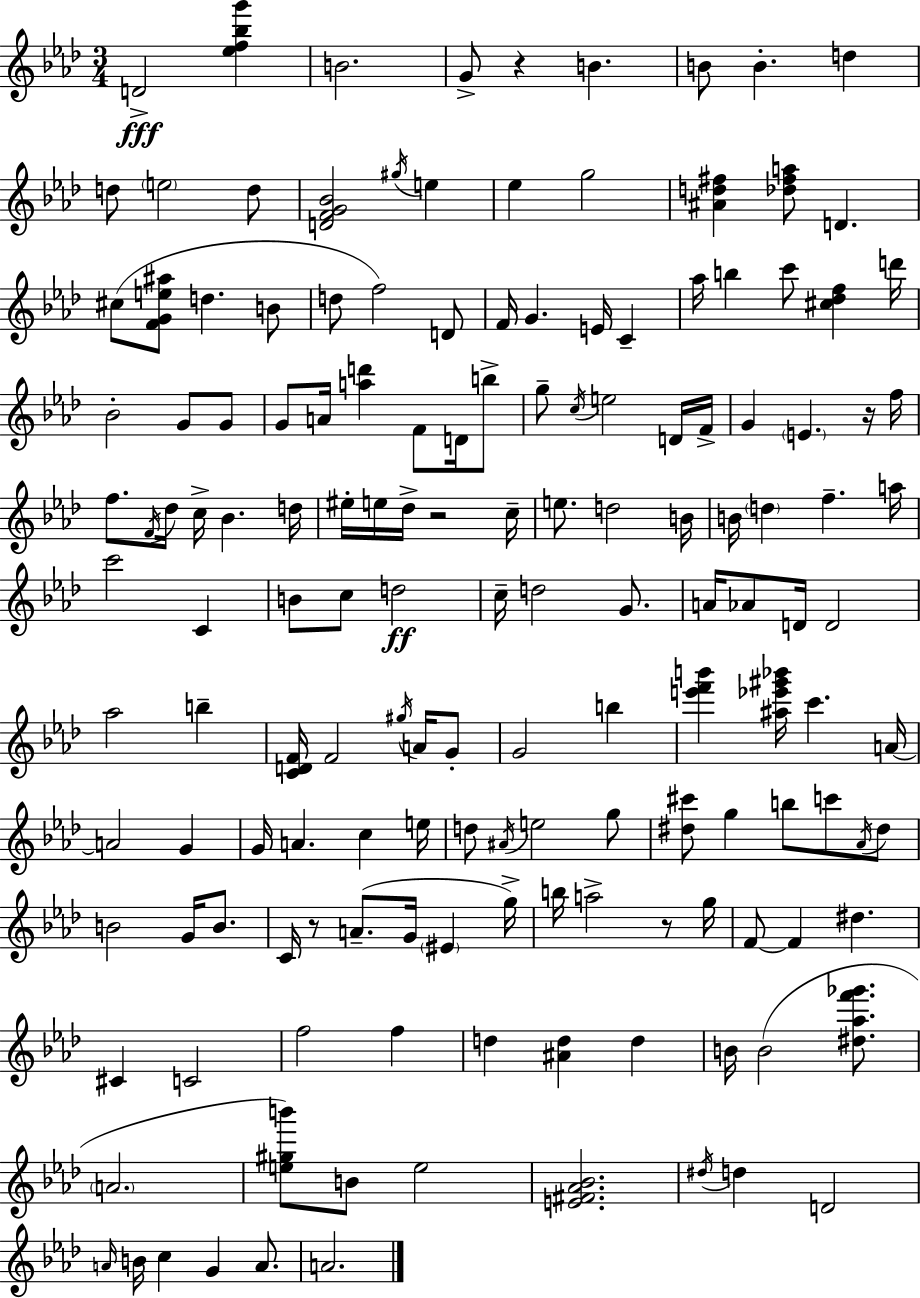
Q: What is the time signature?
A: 3/4